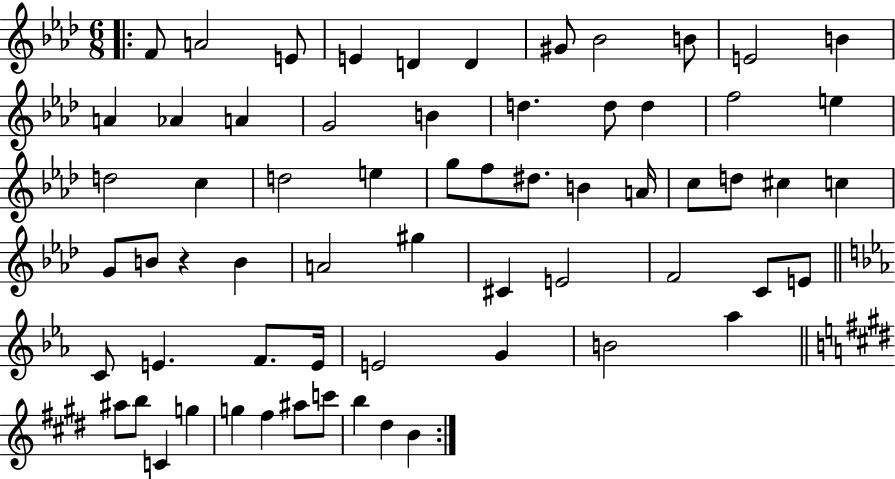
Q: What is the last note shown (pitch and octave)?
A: B4